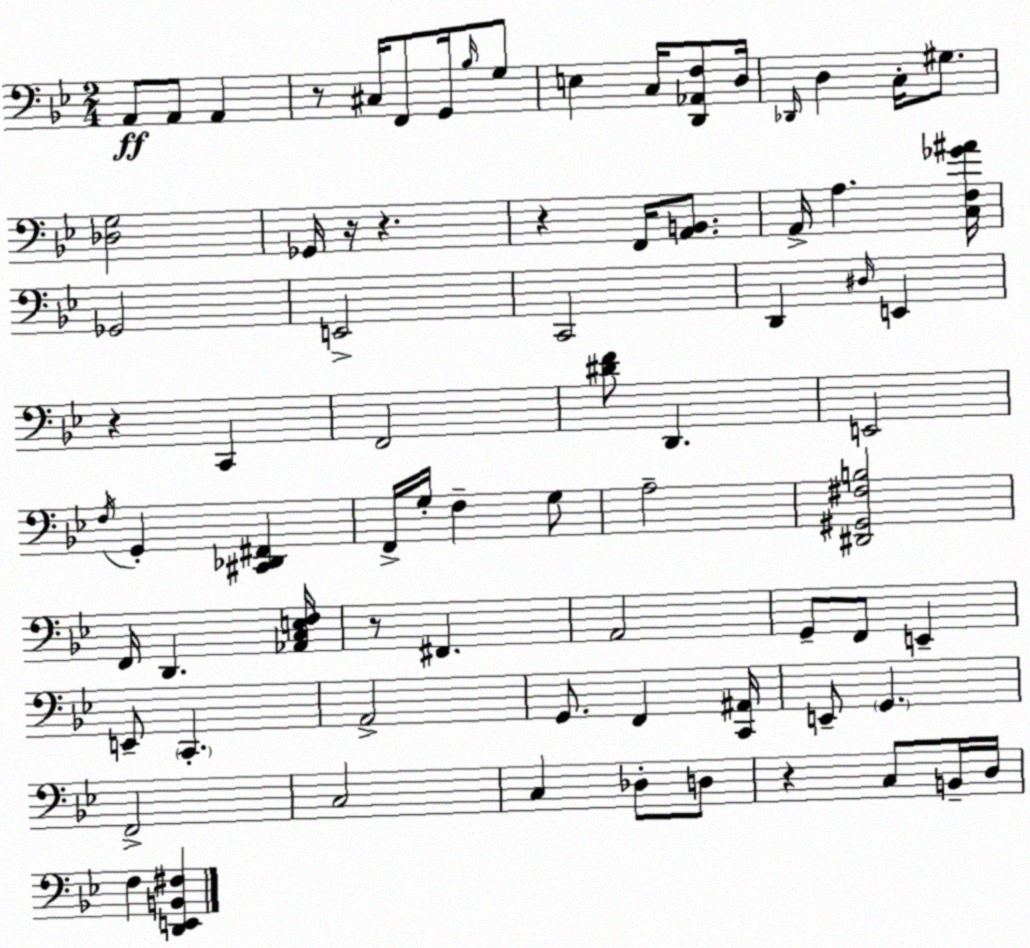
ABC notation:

X:1
T:
M:2/4
L:1/8
K:Gm clef=bass
!ff!A,, A,, A,,2 | z ^C,/2 F,, G,,/2 {B,/2} G, | =E,2 C,/2 [D,,_A,,F,] D,/2 | {_D,,/2} =D,2 .C,/2 ^G,3/2 |
[_D,G,]4 | _G,,/2 z/2 z3 | z2 F,,/2 [A,,=B,,]3/2 | !accent!A,,/2 A,3 [C,F,_G^A]/2 |
_G,,4 | !accent!=E,,4 | C,,4 | D,,2 {^D,/2} =E,,2 |
z2 C,,2 | F,,4 | [^DF] =D,,3 | =E,,4 |
{/F,/2} .G,,2 [^C,,_D,,^F,,]2 | !accent!F,,/2 .G,/2 !tenuto!F,2 G, | !tenuto!A,4 | [^D,,^G,,^F,=B,]4 |
F,,/2 D,,3 [_A,,C,=E,F,]/2 | z ^F,,3 | A,,4 | !tenuto!G,, F,, !tenuto!=E,,2 |
!tenuto!=E,, .C,,3 | !accent!A,,4 | G,,3/2 F,,2 [C,,^A,,]/2 | !tenuto!=E,, G,,3 |
!accent!F,,4 | C,4 | C,2 ._D, =D, | z2 C, !tenuto!=B,,/2 D,/2 |
F,2 [D,,=E,,=B,,^F,]2 |]